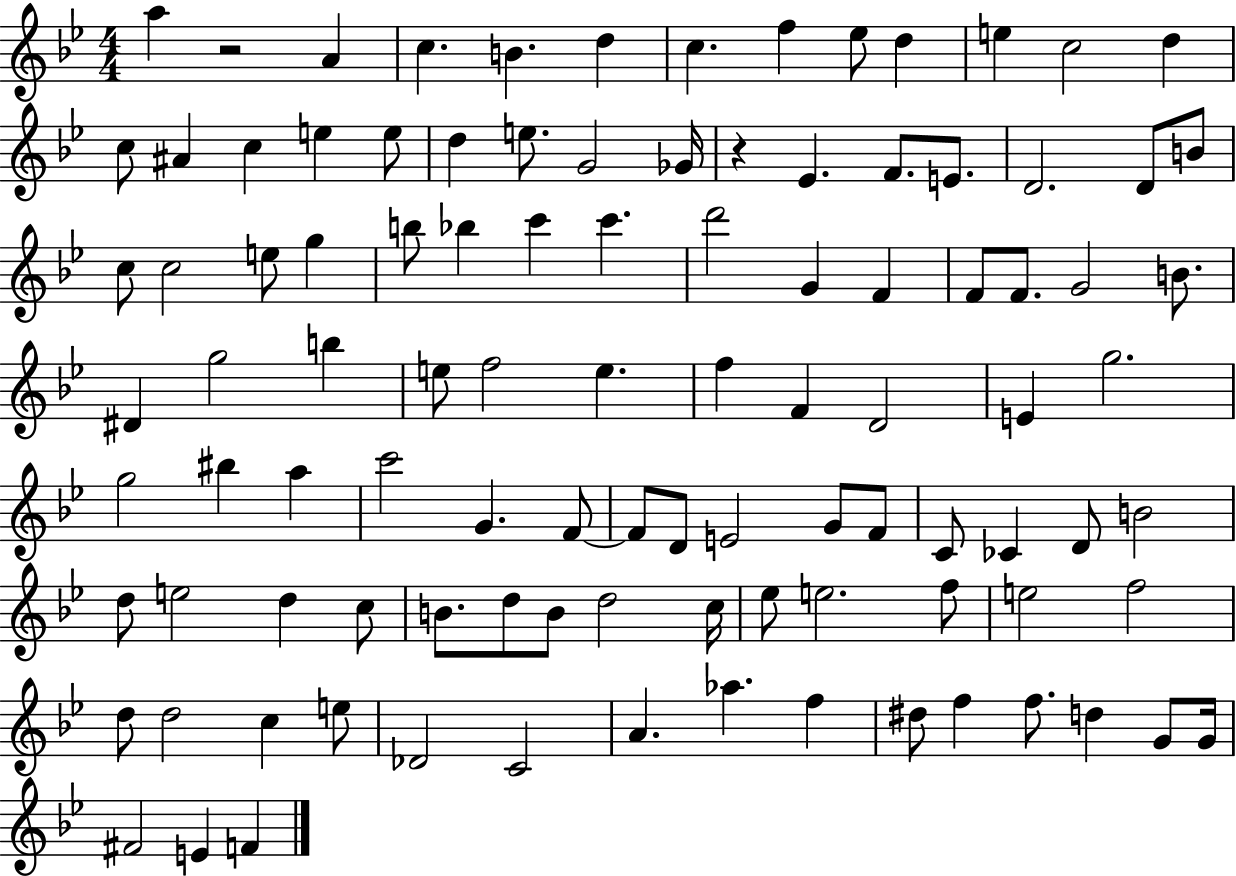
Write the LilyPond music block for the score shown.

{
  \clef treble
  \numericTimeSignature
  \time 4/4
  \key bes \major
  a''4 r2 a'4 | c''4. b'4. d''4 | c''4. f''4 ees''8 d''4 | e''4 c''2 d''4 | \break c''8 ais'4 c''4 e''4 e''8 | d''4 e''8. g'2 ges'16 | r4 ees'4. f'8. e'8. | d'2. d'8 b'8 | \break c''8 c''2 e''8 g''4 | b''8 bes''4 c'''4 c'''4. | d'''2 g'4 f'4 | f'8 f'8. g'2 b'8. | \break dis'4 g''2 b''4 | e''8 f''2 e''4. | f''4 f'4 d'2 | e'4 g''2. | \break g''2 bis''4 a''4 | c'''2 g'4. f'8~ | f'8 d'8 e'2 g'8 f'8 | c'8 ces'4 d'8 b'2 | \break d''8 e''2 d''4 c''8 | b'8. d''8 b'8 d''2 c''16 | ees''8 e''2. f''8 | e''2 f''2 | \break d''8 d''2 c''4 e''8 | des'2 c'2 | a'4. aes''4. f''4 | dis''8 f''4 f''8. d''4 g'8 g'16 | \break fis'2 e'4 f'4 | \bar "|."
}